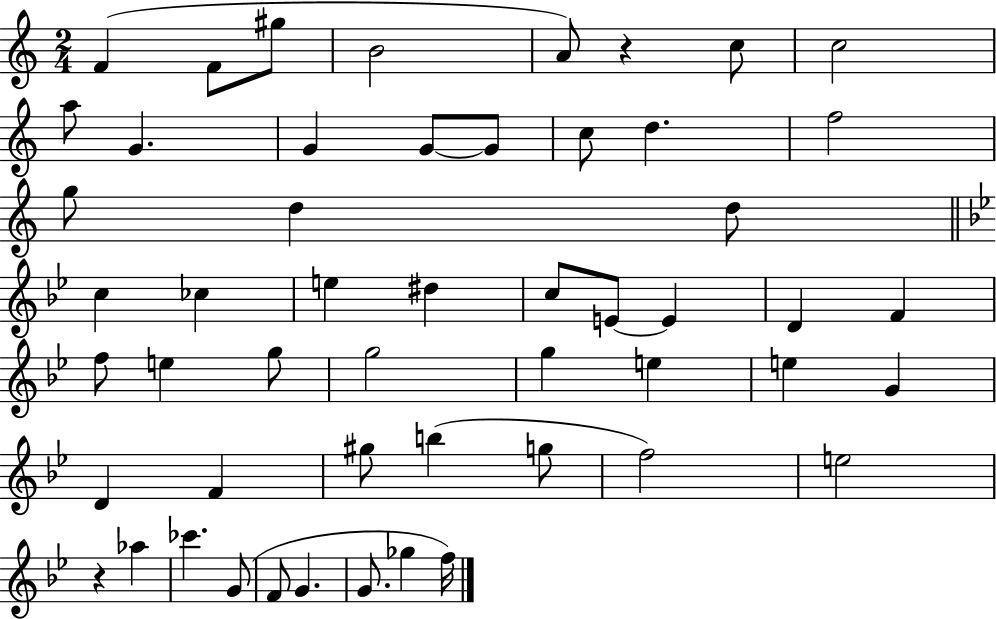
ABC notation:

X:1
T:
M:2/4
L:1/8
K:C
(F2 F ^g | B4 | A) z2 c | c4 |
a G3 | G2 G- G | c d3 | f4 |
g d2 d ||
K:Bb
c2 _c2 | =e2 ^d2 | c =E- =E2 | D2 F2 |
f =e2 g | g4 | g2 =e2 | =e2 G2 |
D2 F2 | ^g (=b2 =g | f4) | =e4 |
z2 _a2 | _c'3 (G | F G3 | G3/2 _g2 f/2) |]